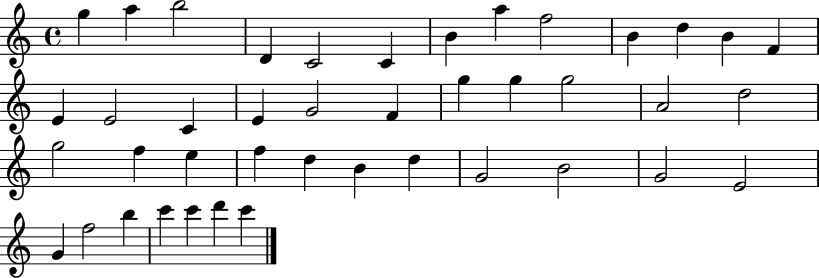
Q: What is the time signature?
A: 4/4